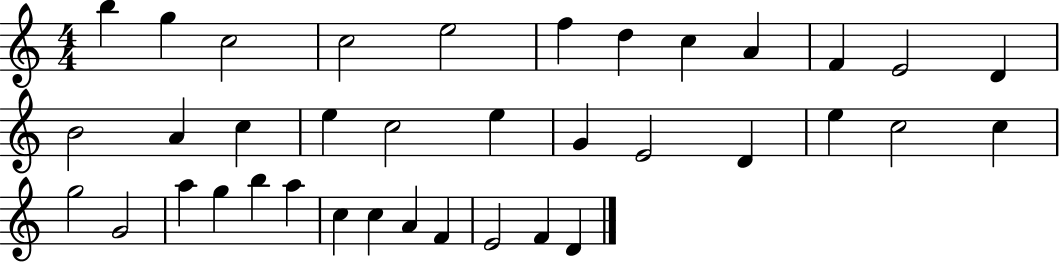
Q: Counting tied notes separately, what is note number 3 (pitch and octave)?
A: C5